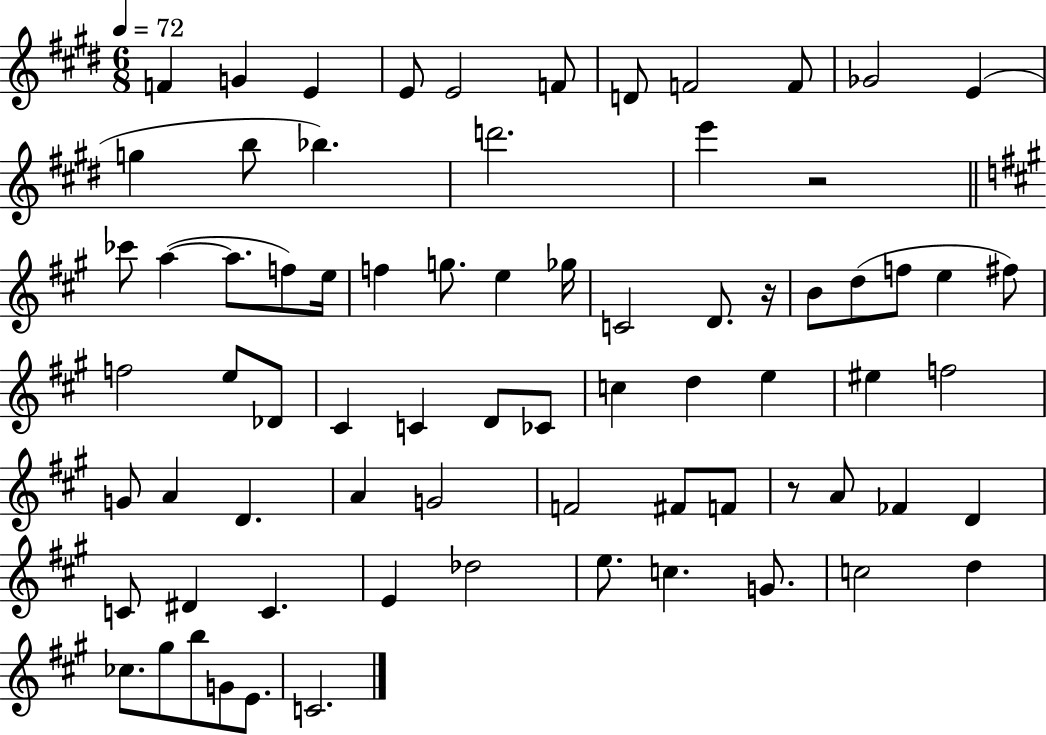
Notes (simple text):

F4/q G4/q E4/q E4/e E4/h F4/e D4/e F4/h F4/e Gb4/h E4/q G5/q B5/e Bb5/q. D6/h. E6/q R/h Cb6/e A5/q A5/e. F5/e E5/s F5/q G5/e. E5/q Gb5/s C4/h D4/e. R/s B4/e D5/e F5/e E5/q F#5/e F5/h E5/e Db4/e C#4/q C4/q D4/e Cb4/e C5/q D5/q E5/q E#5/q F5/h G4/e A4/q D4/q. A4/q G4/h F4/h F#4/e F4/e R/e A4/e Fb4/q D4/q C4/e D#4/q C4/q. E4/q Db5/h E5/e. C5/q. G4/e. C5/h D5/q Cb5/e. G#5/e B5/e G4/e E4/e. C4/h.